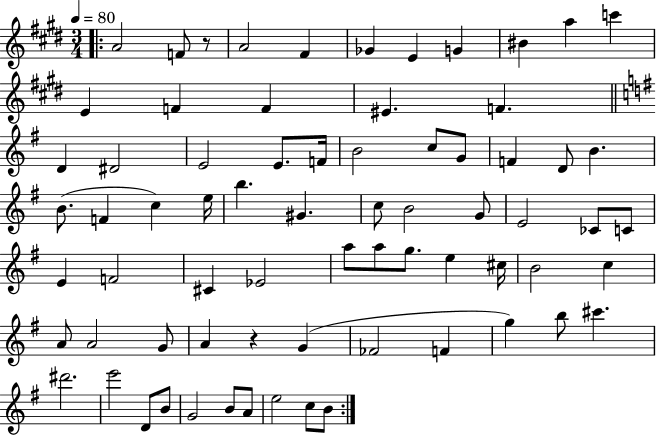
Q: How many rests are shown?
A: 2